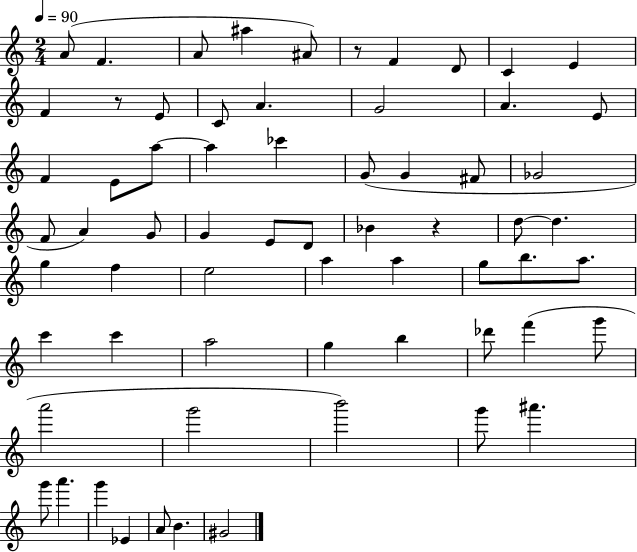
A4/e F4/q. A4/e A#5/q A#4/e R/e F4/q D4/e C4/q E4/q F4/q R/e E4/e C4/e A4/q. G4/h A4/q. E4/e F4/q E4/e A5/e A5/q Cb6/q G4/e G4/q F#4/e Gb4/h F4/e A4/q G4/e G4/q E4/e D4/e Bb4/q R/q D5/e D5/q. G5/q F5/q E5/h A5/q A5/q G5/e B5/e. A5/e. C6/q C6/q A5/h G5/q B5/q Db6/e F6/q G6/e A6/h G6/h B6/h G6/e A#6/q. G6/e A6/q. G6/q Eb4/q A4/e B4/q. G#4/h